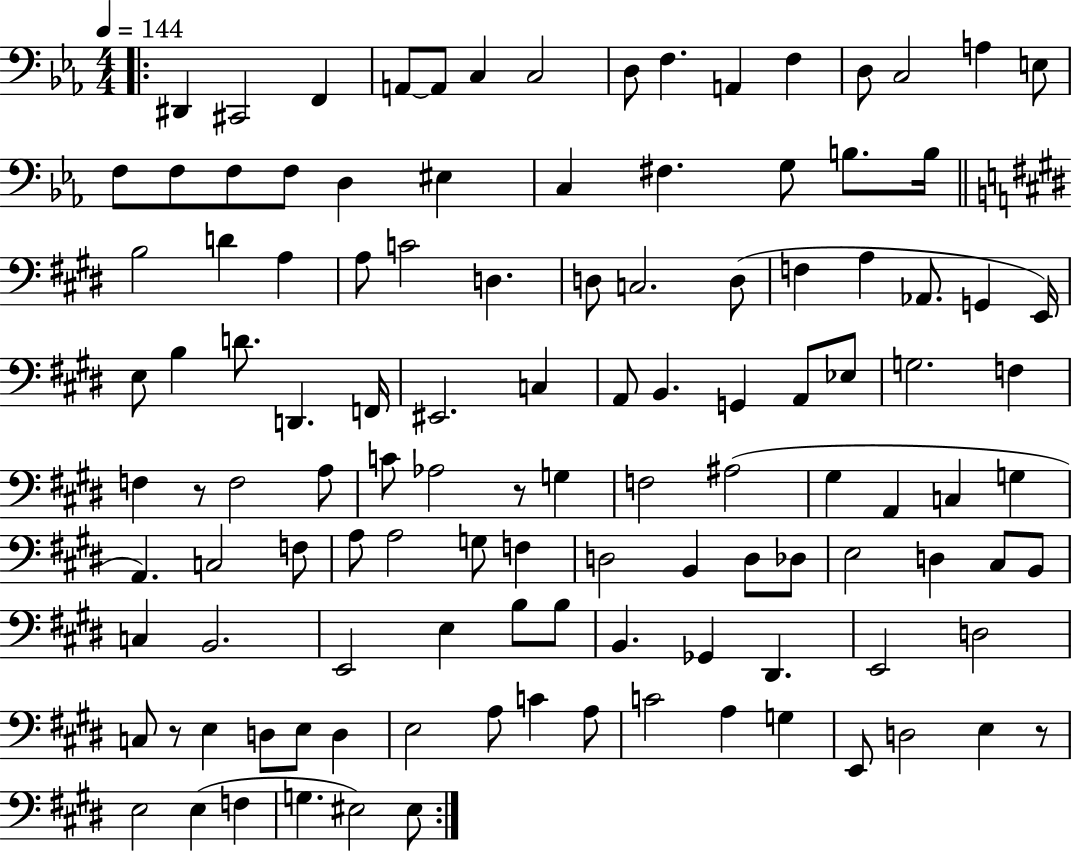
D#2/q C#2/h F2/q A2/e A2/e C3/q C3/h D3/e F3/q. A2/q F3/q D3/e C3/h A3/q E3/e F3/e F3/e F3/e F3/e D3/q E#3/q C3/q F#3/q. G3/e B3/e. B3/s B3/h D4/q A3/q A3/e C4/h D3/q. D3/e C3/h. D3/e F3/q A3/q Ab2/e. G2/q E2/s E3/e B3/q D4/e. D2/q. F2/s E#2/h. C3/q A2/e B2/q. G2/q A2/e Eb3/e G3/h. F3/q F3/q R/e F3/h A3/e C4/e Ab3/h R/e G3/q F3/h A#3/h G#3/q A2/q C3/q G3/q A2/q. C3/h F3/e A3/e A3/h G3/e F3/q D3/h B2/q D3/e Db3/e E3/h D3/q C#3/e B2/e C3/q B2/h. E2/h E3/q B3/e B3/e B2/q. Gb2/q D#2/q. E2/h D3/h C3/e R/e E3/q D3/e E3/e D3/q E3/h A3/e C4/q A3/e C4/h A3/q G3/q E2/e D3/h E3/q R/e E3/h E3/q F3/q G3/q. E#3/h E#3/e